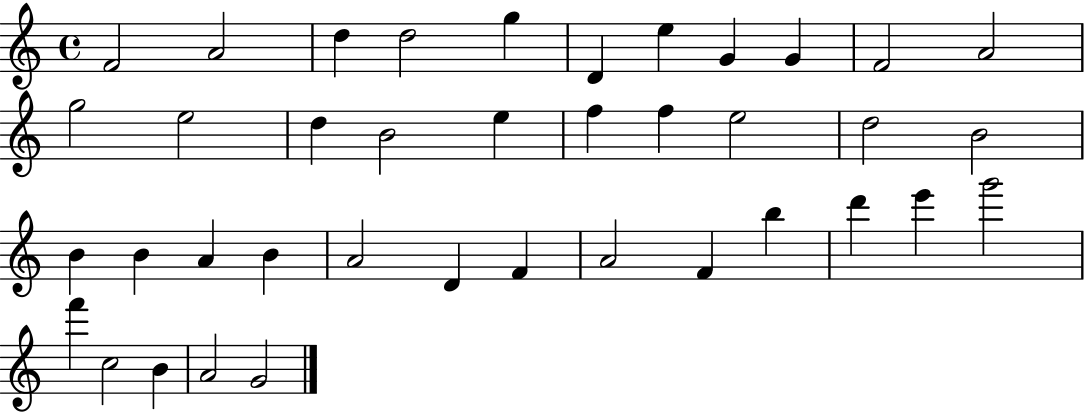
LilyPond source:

{
  \clef treble
  \time 4/4
  \defaultTimeSignature
  \key c \major
  f'2 a'2 | d''4 d''2 g''4 | d'4 e''4 g'4 g'4 | f'2 a'2 | \break g''2 e''2 | d''4 b'2 e''4 | f''4 f''4 e''2 | d''2 b'2 | \break b'4 b'4 a'4 b'4 | a'2 d'4 f'4 | a'2 f'4 b''4 | d'''4 e'''4 g'''2 | \break f'''4 c''2 b'4 | a'2 g'2 | \bar "|."
}